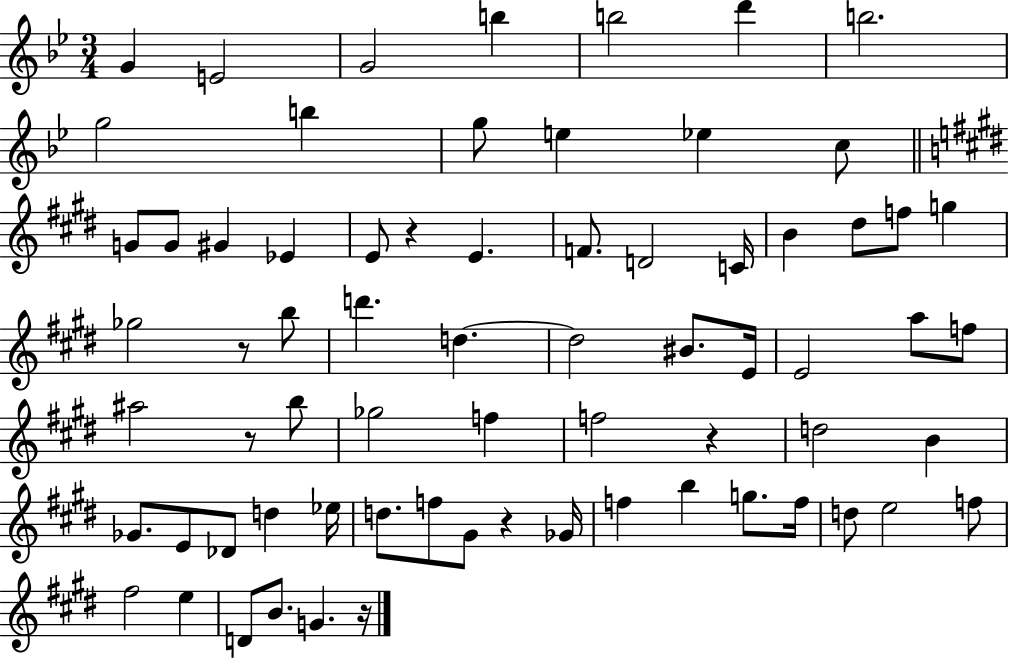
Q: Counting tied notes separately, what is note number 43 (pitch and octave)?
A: B4